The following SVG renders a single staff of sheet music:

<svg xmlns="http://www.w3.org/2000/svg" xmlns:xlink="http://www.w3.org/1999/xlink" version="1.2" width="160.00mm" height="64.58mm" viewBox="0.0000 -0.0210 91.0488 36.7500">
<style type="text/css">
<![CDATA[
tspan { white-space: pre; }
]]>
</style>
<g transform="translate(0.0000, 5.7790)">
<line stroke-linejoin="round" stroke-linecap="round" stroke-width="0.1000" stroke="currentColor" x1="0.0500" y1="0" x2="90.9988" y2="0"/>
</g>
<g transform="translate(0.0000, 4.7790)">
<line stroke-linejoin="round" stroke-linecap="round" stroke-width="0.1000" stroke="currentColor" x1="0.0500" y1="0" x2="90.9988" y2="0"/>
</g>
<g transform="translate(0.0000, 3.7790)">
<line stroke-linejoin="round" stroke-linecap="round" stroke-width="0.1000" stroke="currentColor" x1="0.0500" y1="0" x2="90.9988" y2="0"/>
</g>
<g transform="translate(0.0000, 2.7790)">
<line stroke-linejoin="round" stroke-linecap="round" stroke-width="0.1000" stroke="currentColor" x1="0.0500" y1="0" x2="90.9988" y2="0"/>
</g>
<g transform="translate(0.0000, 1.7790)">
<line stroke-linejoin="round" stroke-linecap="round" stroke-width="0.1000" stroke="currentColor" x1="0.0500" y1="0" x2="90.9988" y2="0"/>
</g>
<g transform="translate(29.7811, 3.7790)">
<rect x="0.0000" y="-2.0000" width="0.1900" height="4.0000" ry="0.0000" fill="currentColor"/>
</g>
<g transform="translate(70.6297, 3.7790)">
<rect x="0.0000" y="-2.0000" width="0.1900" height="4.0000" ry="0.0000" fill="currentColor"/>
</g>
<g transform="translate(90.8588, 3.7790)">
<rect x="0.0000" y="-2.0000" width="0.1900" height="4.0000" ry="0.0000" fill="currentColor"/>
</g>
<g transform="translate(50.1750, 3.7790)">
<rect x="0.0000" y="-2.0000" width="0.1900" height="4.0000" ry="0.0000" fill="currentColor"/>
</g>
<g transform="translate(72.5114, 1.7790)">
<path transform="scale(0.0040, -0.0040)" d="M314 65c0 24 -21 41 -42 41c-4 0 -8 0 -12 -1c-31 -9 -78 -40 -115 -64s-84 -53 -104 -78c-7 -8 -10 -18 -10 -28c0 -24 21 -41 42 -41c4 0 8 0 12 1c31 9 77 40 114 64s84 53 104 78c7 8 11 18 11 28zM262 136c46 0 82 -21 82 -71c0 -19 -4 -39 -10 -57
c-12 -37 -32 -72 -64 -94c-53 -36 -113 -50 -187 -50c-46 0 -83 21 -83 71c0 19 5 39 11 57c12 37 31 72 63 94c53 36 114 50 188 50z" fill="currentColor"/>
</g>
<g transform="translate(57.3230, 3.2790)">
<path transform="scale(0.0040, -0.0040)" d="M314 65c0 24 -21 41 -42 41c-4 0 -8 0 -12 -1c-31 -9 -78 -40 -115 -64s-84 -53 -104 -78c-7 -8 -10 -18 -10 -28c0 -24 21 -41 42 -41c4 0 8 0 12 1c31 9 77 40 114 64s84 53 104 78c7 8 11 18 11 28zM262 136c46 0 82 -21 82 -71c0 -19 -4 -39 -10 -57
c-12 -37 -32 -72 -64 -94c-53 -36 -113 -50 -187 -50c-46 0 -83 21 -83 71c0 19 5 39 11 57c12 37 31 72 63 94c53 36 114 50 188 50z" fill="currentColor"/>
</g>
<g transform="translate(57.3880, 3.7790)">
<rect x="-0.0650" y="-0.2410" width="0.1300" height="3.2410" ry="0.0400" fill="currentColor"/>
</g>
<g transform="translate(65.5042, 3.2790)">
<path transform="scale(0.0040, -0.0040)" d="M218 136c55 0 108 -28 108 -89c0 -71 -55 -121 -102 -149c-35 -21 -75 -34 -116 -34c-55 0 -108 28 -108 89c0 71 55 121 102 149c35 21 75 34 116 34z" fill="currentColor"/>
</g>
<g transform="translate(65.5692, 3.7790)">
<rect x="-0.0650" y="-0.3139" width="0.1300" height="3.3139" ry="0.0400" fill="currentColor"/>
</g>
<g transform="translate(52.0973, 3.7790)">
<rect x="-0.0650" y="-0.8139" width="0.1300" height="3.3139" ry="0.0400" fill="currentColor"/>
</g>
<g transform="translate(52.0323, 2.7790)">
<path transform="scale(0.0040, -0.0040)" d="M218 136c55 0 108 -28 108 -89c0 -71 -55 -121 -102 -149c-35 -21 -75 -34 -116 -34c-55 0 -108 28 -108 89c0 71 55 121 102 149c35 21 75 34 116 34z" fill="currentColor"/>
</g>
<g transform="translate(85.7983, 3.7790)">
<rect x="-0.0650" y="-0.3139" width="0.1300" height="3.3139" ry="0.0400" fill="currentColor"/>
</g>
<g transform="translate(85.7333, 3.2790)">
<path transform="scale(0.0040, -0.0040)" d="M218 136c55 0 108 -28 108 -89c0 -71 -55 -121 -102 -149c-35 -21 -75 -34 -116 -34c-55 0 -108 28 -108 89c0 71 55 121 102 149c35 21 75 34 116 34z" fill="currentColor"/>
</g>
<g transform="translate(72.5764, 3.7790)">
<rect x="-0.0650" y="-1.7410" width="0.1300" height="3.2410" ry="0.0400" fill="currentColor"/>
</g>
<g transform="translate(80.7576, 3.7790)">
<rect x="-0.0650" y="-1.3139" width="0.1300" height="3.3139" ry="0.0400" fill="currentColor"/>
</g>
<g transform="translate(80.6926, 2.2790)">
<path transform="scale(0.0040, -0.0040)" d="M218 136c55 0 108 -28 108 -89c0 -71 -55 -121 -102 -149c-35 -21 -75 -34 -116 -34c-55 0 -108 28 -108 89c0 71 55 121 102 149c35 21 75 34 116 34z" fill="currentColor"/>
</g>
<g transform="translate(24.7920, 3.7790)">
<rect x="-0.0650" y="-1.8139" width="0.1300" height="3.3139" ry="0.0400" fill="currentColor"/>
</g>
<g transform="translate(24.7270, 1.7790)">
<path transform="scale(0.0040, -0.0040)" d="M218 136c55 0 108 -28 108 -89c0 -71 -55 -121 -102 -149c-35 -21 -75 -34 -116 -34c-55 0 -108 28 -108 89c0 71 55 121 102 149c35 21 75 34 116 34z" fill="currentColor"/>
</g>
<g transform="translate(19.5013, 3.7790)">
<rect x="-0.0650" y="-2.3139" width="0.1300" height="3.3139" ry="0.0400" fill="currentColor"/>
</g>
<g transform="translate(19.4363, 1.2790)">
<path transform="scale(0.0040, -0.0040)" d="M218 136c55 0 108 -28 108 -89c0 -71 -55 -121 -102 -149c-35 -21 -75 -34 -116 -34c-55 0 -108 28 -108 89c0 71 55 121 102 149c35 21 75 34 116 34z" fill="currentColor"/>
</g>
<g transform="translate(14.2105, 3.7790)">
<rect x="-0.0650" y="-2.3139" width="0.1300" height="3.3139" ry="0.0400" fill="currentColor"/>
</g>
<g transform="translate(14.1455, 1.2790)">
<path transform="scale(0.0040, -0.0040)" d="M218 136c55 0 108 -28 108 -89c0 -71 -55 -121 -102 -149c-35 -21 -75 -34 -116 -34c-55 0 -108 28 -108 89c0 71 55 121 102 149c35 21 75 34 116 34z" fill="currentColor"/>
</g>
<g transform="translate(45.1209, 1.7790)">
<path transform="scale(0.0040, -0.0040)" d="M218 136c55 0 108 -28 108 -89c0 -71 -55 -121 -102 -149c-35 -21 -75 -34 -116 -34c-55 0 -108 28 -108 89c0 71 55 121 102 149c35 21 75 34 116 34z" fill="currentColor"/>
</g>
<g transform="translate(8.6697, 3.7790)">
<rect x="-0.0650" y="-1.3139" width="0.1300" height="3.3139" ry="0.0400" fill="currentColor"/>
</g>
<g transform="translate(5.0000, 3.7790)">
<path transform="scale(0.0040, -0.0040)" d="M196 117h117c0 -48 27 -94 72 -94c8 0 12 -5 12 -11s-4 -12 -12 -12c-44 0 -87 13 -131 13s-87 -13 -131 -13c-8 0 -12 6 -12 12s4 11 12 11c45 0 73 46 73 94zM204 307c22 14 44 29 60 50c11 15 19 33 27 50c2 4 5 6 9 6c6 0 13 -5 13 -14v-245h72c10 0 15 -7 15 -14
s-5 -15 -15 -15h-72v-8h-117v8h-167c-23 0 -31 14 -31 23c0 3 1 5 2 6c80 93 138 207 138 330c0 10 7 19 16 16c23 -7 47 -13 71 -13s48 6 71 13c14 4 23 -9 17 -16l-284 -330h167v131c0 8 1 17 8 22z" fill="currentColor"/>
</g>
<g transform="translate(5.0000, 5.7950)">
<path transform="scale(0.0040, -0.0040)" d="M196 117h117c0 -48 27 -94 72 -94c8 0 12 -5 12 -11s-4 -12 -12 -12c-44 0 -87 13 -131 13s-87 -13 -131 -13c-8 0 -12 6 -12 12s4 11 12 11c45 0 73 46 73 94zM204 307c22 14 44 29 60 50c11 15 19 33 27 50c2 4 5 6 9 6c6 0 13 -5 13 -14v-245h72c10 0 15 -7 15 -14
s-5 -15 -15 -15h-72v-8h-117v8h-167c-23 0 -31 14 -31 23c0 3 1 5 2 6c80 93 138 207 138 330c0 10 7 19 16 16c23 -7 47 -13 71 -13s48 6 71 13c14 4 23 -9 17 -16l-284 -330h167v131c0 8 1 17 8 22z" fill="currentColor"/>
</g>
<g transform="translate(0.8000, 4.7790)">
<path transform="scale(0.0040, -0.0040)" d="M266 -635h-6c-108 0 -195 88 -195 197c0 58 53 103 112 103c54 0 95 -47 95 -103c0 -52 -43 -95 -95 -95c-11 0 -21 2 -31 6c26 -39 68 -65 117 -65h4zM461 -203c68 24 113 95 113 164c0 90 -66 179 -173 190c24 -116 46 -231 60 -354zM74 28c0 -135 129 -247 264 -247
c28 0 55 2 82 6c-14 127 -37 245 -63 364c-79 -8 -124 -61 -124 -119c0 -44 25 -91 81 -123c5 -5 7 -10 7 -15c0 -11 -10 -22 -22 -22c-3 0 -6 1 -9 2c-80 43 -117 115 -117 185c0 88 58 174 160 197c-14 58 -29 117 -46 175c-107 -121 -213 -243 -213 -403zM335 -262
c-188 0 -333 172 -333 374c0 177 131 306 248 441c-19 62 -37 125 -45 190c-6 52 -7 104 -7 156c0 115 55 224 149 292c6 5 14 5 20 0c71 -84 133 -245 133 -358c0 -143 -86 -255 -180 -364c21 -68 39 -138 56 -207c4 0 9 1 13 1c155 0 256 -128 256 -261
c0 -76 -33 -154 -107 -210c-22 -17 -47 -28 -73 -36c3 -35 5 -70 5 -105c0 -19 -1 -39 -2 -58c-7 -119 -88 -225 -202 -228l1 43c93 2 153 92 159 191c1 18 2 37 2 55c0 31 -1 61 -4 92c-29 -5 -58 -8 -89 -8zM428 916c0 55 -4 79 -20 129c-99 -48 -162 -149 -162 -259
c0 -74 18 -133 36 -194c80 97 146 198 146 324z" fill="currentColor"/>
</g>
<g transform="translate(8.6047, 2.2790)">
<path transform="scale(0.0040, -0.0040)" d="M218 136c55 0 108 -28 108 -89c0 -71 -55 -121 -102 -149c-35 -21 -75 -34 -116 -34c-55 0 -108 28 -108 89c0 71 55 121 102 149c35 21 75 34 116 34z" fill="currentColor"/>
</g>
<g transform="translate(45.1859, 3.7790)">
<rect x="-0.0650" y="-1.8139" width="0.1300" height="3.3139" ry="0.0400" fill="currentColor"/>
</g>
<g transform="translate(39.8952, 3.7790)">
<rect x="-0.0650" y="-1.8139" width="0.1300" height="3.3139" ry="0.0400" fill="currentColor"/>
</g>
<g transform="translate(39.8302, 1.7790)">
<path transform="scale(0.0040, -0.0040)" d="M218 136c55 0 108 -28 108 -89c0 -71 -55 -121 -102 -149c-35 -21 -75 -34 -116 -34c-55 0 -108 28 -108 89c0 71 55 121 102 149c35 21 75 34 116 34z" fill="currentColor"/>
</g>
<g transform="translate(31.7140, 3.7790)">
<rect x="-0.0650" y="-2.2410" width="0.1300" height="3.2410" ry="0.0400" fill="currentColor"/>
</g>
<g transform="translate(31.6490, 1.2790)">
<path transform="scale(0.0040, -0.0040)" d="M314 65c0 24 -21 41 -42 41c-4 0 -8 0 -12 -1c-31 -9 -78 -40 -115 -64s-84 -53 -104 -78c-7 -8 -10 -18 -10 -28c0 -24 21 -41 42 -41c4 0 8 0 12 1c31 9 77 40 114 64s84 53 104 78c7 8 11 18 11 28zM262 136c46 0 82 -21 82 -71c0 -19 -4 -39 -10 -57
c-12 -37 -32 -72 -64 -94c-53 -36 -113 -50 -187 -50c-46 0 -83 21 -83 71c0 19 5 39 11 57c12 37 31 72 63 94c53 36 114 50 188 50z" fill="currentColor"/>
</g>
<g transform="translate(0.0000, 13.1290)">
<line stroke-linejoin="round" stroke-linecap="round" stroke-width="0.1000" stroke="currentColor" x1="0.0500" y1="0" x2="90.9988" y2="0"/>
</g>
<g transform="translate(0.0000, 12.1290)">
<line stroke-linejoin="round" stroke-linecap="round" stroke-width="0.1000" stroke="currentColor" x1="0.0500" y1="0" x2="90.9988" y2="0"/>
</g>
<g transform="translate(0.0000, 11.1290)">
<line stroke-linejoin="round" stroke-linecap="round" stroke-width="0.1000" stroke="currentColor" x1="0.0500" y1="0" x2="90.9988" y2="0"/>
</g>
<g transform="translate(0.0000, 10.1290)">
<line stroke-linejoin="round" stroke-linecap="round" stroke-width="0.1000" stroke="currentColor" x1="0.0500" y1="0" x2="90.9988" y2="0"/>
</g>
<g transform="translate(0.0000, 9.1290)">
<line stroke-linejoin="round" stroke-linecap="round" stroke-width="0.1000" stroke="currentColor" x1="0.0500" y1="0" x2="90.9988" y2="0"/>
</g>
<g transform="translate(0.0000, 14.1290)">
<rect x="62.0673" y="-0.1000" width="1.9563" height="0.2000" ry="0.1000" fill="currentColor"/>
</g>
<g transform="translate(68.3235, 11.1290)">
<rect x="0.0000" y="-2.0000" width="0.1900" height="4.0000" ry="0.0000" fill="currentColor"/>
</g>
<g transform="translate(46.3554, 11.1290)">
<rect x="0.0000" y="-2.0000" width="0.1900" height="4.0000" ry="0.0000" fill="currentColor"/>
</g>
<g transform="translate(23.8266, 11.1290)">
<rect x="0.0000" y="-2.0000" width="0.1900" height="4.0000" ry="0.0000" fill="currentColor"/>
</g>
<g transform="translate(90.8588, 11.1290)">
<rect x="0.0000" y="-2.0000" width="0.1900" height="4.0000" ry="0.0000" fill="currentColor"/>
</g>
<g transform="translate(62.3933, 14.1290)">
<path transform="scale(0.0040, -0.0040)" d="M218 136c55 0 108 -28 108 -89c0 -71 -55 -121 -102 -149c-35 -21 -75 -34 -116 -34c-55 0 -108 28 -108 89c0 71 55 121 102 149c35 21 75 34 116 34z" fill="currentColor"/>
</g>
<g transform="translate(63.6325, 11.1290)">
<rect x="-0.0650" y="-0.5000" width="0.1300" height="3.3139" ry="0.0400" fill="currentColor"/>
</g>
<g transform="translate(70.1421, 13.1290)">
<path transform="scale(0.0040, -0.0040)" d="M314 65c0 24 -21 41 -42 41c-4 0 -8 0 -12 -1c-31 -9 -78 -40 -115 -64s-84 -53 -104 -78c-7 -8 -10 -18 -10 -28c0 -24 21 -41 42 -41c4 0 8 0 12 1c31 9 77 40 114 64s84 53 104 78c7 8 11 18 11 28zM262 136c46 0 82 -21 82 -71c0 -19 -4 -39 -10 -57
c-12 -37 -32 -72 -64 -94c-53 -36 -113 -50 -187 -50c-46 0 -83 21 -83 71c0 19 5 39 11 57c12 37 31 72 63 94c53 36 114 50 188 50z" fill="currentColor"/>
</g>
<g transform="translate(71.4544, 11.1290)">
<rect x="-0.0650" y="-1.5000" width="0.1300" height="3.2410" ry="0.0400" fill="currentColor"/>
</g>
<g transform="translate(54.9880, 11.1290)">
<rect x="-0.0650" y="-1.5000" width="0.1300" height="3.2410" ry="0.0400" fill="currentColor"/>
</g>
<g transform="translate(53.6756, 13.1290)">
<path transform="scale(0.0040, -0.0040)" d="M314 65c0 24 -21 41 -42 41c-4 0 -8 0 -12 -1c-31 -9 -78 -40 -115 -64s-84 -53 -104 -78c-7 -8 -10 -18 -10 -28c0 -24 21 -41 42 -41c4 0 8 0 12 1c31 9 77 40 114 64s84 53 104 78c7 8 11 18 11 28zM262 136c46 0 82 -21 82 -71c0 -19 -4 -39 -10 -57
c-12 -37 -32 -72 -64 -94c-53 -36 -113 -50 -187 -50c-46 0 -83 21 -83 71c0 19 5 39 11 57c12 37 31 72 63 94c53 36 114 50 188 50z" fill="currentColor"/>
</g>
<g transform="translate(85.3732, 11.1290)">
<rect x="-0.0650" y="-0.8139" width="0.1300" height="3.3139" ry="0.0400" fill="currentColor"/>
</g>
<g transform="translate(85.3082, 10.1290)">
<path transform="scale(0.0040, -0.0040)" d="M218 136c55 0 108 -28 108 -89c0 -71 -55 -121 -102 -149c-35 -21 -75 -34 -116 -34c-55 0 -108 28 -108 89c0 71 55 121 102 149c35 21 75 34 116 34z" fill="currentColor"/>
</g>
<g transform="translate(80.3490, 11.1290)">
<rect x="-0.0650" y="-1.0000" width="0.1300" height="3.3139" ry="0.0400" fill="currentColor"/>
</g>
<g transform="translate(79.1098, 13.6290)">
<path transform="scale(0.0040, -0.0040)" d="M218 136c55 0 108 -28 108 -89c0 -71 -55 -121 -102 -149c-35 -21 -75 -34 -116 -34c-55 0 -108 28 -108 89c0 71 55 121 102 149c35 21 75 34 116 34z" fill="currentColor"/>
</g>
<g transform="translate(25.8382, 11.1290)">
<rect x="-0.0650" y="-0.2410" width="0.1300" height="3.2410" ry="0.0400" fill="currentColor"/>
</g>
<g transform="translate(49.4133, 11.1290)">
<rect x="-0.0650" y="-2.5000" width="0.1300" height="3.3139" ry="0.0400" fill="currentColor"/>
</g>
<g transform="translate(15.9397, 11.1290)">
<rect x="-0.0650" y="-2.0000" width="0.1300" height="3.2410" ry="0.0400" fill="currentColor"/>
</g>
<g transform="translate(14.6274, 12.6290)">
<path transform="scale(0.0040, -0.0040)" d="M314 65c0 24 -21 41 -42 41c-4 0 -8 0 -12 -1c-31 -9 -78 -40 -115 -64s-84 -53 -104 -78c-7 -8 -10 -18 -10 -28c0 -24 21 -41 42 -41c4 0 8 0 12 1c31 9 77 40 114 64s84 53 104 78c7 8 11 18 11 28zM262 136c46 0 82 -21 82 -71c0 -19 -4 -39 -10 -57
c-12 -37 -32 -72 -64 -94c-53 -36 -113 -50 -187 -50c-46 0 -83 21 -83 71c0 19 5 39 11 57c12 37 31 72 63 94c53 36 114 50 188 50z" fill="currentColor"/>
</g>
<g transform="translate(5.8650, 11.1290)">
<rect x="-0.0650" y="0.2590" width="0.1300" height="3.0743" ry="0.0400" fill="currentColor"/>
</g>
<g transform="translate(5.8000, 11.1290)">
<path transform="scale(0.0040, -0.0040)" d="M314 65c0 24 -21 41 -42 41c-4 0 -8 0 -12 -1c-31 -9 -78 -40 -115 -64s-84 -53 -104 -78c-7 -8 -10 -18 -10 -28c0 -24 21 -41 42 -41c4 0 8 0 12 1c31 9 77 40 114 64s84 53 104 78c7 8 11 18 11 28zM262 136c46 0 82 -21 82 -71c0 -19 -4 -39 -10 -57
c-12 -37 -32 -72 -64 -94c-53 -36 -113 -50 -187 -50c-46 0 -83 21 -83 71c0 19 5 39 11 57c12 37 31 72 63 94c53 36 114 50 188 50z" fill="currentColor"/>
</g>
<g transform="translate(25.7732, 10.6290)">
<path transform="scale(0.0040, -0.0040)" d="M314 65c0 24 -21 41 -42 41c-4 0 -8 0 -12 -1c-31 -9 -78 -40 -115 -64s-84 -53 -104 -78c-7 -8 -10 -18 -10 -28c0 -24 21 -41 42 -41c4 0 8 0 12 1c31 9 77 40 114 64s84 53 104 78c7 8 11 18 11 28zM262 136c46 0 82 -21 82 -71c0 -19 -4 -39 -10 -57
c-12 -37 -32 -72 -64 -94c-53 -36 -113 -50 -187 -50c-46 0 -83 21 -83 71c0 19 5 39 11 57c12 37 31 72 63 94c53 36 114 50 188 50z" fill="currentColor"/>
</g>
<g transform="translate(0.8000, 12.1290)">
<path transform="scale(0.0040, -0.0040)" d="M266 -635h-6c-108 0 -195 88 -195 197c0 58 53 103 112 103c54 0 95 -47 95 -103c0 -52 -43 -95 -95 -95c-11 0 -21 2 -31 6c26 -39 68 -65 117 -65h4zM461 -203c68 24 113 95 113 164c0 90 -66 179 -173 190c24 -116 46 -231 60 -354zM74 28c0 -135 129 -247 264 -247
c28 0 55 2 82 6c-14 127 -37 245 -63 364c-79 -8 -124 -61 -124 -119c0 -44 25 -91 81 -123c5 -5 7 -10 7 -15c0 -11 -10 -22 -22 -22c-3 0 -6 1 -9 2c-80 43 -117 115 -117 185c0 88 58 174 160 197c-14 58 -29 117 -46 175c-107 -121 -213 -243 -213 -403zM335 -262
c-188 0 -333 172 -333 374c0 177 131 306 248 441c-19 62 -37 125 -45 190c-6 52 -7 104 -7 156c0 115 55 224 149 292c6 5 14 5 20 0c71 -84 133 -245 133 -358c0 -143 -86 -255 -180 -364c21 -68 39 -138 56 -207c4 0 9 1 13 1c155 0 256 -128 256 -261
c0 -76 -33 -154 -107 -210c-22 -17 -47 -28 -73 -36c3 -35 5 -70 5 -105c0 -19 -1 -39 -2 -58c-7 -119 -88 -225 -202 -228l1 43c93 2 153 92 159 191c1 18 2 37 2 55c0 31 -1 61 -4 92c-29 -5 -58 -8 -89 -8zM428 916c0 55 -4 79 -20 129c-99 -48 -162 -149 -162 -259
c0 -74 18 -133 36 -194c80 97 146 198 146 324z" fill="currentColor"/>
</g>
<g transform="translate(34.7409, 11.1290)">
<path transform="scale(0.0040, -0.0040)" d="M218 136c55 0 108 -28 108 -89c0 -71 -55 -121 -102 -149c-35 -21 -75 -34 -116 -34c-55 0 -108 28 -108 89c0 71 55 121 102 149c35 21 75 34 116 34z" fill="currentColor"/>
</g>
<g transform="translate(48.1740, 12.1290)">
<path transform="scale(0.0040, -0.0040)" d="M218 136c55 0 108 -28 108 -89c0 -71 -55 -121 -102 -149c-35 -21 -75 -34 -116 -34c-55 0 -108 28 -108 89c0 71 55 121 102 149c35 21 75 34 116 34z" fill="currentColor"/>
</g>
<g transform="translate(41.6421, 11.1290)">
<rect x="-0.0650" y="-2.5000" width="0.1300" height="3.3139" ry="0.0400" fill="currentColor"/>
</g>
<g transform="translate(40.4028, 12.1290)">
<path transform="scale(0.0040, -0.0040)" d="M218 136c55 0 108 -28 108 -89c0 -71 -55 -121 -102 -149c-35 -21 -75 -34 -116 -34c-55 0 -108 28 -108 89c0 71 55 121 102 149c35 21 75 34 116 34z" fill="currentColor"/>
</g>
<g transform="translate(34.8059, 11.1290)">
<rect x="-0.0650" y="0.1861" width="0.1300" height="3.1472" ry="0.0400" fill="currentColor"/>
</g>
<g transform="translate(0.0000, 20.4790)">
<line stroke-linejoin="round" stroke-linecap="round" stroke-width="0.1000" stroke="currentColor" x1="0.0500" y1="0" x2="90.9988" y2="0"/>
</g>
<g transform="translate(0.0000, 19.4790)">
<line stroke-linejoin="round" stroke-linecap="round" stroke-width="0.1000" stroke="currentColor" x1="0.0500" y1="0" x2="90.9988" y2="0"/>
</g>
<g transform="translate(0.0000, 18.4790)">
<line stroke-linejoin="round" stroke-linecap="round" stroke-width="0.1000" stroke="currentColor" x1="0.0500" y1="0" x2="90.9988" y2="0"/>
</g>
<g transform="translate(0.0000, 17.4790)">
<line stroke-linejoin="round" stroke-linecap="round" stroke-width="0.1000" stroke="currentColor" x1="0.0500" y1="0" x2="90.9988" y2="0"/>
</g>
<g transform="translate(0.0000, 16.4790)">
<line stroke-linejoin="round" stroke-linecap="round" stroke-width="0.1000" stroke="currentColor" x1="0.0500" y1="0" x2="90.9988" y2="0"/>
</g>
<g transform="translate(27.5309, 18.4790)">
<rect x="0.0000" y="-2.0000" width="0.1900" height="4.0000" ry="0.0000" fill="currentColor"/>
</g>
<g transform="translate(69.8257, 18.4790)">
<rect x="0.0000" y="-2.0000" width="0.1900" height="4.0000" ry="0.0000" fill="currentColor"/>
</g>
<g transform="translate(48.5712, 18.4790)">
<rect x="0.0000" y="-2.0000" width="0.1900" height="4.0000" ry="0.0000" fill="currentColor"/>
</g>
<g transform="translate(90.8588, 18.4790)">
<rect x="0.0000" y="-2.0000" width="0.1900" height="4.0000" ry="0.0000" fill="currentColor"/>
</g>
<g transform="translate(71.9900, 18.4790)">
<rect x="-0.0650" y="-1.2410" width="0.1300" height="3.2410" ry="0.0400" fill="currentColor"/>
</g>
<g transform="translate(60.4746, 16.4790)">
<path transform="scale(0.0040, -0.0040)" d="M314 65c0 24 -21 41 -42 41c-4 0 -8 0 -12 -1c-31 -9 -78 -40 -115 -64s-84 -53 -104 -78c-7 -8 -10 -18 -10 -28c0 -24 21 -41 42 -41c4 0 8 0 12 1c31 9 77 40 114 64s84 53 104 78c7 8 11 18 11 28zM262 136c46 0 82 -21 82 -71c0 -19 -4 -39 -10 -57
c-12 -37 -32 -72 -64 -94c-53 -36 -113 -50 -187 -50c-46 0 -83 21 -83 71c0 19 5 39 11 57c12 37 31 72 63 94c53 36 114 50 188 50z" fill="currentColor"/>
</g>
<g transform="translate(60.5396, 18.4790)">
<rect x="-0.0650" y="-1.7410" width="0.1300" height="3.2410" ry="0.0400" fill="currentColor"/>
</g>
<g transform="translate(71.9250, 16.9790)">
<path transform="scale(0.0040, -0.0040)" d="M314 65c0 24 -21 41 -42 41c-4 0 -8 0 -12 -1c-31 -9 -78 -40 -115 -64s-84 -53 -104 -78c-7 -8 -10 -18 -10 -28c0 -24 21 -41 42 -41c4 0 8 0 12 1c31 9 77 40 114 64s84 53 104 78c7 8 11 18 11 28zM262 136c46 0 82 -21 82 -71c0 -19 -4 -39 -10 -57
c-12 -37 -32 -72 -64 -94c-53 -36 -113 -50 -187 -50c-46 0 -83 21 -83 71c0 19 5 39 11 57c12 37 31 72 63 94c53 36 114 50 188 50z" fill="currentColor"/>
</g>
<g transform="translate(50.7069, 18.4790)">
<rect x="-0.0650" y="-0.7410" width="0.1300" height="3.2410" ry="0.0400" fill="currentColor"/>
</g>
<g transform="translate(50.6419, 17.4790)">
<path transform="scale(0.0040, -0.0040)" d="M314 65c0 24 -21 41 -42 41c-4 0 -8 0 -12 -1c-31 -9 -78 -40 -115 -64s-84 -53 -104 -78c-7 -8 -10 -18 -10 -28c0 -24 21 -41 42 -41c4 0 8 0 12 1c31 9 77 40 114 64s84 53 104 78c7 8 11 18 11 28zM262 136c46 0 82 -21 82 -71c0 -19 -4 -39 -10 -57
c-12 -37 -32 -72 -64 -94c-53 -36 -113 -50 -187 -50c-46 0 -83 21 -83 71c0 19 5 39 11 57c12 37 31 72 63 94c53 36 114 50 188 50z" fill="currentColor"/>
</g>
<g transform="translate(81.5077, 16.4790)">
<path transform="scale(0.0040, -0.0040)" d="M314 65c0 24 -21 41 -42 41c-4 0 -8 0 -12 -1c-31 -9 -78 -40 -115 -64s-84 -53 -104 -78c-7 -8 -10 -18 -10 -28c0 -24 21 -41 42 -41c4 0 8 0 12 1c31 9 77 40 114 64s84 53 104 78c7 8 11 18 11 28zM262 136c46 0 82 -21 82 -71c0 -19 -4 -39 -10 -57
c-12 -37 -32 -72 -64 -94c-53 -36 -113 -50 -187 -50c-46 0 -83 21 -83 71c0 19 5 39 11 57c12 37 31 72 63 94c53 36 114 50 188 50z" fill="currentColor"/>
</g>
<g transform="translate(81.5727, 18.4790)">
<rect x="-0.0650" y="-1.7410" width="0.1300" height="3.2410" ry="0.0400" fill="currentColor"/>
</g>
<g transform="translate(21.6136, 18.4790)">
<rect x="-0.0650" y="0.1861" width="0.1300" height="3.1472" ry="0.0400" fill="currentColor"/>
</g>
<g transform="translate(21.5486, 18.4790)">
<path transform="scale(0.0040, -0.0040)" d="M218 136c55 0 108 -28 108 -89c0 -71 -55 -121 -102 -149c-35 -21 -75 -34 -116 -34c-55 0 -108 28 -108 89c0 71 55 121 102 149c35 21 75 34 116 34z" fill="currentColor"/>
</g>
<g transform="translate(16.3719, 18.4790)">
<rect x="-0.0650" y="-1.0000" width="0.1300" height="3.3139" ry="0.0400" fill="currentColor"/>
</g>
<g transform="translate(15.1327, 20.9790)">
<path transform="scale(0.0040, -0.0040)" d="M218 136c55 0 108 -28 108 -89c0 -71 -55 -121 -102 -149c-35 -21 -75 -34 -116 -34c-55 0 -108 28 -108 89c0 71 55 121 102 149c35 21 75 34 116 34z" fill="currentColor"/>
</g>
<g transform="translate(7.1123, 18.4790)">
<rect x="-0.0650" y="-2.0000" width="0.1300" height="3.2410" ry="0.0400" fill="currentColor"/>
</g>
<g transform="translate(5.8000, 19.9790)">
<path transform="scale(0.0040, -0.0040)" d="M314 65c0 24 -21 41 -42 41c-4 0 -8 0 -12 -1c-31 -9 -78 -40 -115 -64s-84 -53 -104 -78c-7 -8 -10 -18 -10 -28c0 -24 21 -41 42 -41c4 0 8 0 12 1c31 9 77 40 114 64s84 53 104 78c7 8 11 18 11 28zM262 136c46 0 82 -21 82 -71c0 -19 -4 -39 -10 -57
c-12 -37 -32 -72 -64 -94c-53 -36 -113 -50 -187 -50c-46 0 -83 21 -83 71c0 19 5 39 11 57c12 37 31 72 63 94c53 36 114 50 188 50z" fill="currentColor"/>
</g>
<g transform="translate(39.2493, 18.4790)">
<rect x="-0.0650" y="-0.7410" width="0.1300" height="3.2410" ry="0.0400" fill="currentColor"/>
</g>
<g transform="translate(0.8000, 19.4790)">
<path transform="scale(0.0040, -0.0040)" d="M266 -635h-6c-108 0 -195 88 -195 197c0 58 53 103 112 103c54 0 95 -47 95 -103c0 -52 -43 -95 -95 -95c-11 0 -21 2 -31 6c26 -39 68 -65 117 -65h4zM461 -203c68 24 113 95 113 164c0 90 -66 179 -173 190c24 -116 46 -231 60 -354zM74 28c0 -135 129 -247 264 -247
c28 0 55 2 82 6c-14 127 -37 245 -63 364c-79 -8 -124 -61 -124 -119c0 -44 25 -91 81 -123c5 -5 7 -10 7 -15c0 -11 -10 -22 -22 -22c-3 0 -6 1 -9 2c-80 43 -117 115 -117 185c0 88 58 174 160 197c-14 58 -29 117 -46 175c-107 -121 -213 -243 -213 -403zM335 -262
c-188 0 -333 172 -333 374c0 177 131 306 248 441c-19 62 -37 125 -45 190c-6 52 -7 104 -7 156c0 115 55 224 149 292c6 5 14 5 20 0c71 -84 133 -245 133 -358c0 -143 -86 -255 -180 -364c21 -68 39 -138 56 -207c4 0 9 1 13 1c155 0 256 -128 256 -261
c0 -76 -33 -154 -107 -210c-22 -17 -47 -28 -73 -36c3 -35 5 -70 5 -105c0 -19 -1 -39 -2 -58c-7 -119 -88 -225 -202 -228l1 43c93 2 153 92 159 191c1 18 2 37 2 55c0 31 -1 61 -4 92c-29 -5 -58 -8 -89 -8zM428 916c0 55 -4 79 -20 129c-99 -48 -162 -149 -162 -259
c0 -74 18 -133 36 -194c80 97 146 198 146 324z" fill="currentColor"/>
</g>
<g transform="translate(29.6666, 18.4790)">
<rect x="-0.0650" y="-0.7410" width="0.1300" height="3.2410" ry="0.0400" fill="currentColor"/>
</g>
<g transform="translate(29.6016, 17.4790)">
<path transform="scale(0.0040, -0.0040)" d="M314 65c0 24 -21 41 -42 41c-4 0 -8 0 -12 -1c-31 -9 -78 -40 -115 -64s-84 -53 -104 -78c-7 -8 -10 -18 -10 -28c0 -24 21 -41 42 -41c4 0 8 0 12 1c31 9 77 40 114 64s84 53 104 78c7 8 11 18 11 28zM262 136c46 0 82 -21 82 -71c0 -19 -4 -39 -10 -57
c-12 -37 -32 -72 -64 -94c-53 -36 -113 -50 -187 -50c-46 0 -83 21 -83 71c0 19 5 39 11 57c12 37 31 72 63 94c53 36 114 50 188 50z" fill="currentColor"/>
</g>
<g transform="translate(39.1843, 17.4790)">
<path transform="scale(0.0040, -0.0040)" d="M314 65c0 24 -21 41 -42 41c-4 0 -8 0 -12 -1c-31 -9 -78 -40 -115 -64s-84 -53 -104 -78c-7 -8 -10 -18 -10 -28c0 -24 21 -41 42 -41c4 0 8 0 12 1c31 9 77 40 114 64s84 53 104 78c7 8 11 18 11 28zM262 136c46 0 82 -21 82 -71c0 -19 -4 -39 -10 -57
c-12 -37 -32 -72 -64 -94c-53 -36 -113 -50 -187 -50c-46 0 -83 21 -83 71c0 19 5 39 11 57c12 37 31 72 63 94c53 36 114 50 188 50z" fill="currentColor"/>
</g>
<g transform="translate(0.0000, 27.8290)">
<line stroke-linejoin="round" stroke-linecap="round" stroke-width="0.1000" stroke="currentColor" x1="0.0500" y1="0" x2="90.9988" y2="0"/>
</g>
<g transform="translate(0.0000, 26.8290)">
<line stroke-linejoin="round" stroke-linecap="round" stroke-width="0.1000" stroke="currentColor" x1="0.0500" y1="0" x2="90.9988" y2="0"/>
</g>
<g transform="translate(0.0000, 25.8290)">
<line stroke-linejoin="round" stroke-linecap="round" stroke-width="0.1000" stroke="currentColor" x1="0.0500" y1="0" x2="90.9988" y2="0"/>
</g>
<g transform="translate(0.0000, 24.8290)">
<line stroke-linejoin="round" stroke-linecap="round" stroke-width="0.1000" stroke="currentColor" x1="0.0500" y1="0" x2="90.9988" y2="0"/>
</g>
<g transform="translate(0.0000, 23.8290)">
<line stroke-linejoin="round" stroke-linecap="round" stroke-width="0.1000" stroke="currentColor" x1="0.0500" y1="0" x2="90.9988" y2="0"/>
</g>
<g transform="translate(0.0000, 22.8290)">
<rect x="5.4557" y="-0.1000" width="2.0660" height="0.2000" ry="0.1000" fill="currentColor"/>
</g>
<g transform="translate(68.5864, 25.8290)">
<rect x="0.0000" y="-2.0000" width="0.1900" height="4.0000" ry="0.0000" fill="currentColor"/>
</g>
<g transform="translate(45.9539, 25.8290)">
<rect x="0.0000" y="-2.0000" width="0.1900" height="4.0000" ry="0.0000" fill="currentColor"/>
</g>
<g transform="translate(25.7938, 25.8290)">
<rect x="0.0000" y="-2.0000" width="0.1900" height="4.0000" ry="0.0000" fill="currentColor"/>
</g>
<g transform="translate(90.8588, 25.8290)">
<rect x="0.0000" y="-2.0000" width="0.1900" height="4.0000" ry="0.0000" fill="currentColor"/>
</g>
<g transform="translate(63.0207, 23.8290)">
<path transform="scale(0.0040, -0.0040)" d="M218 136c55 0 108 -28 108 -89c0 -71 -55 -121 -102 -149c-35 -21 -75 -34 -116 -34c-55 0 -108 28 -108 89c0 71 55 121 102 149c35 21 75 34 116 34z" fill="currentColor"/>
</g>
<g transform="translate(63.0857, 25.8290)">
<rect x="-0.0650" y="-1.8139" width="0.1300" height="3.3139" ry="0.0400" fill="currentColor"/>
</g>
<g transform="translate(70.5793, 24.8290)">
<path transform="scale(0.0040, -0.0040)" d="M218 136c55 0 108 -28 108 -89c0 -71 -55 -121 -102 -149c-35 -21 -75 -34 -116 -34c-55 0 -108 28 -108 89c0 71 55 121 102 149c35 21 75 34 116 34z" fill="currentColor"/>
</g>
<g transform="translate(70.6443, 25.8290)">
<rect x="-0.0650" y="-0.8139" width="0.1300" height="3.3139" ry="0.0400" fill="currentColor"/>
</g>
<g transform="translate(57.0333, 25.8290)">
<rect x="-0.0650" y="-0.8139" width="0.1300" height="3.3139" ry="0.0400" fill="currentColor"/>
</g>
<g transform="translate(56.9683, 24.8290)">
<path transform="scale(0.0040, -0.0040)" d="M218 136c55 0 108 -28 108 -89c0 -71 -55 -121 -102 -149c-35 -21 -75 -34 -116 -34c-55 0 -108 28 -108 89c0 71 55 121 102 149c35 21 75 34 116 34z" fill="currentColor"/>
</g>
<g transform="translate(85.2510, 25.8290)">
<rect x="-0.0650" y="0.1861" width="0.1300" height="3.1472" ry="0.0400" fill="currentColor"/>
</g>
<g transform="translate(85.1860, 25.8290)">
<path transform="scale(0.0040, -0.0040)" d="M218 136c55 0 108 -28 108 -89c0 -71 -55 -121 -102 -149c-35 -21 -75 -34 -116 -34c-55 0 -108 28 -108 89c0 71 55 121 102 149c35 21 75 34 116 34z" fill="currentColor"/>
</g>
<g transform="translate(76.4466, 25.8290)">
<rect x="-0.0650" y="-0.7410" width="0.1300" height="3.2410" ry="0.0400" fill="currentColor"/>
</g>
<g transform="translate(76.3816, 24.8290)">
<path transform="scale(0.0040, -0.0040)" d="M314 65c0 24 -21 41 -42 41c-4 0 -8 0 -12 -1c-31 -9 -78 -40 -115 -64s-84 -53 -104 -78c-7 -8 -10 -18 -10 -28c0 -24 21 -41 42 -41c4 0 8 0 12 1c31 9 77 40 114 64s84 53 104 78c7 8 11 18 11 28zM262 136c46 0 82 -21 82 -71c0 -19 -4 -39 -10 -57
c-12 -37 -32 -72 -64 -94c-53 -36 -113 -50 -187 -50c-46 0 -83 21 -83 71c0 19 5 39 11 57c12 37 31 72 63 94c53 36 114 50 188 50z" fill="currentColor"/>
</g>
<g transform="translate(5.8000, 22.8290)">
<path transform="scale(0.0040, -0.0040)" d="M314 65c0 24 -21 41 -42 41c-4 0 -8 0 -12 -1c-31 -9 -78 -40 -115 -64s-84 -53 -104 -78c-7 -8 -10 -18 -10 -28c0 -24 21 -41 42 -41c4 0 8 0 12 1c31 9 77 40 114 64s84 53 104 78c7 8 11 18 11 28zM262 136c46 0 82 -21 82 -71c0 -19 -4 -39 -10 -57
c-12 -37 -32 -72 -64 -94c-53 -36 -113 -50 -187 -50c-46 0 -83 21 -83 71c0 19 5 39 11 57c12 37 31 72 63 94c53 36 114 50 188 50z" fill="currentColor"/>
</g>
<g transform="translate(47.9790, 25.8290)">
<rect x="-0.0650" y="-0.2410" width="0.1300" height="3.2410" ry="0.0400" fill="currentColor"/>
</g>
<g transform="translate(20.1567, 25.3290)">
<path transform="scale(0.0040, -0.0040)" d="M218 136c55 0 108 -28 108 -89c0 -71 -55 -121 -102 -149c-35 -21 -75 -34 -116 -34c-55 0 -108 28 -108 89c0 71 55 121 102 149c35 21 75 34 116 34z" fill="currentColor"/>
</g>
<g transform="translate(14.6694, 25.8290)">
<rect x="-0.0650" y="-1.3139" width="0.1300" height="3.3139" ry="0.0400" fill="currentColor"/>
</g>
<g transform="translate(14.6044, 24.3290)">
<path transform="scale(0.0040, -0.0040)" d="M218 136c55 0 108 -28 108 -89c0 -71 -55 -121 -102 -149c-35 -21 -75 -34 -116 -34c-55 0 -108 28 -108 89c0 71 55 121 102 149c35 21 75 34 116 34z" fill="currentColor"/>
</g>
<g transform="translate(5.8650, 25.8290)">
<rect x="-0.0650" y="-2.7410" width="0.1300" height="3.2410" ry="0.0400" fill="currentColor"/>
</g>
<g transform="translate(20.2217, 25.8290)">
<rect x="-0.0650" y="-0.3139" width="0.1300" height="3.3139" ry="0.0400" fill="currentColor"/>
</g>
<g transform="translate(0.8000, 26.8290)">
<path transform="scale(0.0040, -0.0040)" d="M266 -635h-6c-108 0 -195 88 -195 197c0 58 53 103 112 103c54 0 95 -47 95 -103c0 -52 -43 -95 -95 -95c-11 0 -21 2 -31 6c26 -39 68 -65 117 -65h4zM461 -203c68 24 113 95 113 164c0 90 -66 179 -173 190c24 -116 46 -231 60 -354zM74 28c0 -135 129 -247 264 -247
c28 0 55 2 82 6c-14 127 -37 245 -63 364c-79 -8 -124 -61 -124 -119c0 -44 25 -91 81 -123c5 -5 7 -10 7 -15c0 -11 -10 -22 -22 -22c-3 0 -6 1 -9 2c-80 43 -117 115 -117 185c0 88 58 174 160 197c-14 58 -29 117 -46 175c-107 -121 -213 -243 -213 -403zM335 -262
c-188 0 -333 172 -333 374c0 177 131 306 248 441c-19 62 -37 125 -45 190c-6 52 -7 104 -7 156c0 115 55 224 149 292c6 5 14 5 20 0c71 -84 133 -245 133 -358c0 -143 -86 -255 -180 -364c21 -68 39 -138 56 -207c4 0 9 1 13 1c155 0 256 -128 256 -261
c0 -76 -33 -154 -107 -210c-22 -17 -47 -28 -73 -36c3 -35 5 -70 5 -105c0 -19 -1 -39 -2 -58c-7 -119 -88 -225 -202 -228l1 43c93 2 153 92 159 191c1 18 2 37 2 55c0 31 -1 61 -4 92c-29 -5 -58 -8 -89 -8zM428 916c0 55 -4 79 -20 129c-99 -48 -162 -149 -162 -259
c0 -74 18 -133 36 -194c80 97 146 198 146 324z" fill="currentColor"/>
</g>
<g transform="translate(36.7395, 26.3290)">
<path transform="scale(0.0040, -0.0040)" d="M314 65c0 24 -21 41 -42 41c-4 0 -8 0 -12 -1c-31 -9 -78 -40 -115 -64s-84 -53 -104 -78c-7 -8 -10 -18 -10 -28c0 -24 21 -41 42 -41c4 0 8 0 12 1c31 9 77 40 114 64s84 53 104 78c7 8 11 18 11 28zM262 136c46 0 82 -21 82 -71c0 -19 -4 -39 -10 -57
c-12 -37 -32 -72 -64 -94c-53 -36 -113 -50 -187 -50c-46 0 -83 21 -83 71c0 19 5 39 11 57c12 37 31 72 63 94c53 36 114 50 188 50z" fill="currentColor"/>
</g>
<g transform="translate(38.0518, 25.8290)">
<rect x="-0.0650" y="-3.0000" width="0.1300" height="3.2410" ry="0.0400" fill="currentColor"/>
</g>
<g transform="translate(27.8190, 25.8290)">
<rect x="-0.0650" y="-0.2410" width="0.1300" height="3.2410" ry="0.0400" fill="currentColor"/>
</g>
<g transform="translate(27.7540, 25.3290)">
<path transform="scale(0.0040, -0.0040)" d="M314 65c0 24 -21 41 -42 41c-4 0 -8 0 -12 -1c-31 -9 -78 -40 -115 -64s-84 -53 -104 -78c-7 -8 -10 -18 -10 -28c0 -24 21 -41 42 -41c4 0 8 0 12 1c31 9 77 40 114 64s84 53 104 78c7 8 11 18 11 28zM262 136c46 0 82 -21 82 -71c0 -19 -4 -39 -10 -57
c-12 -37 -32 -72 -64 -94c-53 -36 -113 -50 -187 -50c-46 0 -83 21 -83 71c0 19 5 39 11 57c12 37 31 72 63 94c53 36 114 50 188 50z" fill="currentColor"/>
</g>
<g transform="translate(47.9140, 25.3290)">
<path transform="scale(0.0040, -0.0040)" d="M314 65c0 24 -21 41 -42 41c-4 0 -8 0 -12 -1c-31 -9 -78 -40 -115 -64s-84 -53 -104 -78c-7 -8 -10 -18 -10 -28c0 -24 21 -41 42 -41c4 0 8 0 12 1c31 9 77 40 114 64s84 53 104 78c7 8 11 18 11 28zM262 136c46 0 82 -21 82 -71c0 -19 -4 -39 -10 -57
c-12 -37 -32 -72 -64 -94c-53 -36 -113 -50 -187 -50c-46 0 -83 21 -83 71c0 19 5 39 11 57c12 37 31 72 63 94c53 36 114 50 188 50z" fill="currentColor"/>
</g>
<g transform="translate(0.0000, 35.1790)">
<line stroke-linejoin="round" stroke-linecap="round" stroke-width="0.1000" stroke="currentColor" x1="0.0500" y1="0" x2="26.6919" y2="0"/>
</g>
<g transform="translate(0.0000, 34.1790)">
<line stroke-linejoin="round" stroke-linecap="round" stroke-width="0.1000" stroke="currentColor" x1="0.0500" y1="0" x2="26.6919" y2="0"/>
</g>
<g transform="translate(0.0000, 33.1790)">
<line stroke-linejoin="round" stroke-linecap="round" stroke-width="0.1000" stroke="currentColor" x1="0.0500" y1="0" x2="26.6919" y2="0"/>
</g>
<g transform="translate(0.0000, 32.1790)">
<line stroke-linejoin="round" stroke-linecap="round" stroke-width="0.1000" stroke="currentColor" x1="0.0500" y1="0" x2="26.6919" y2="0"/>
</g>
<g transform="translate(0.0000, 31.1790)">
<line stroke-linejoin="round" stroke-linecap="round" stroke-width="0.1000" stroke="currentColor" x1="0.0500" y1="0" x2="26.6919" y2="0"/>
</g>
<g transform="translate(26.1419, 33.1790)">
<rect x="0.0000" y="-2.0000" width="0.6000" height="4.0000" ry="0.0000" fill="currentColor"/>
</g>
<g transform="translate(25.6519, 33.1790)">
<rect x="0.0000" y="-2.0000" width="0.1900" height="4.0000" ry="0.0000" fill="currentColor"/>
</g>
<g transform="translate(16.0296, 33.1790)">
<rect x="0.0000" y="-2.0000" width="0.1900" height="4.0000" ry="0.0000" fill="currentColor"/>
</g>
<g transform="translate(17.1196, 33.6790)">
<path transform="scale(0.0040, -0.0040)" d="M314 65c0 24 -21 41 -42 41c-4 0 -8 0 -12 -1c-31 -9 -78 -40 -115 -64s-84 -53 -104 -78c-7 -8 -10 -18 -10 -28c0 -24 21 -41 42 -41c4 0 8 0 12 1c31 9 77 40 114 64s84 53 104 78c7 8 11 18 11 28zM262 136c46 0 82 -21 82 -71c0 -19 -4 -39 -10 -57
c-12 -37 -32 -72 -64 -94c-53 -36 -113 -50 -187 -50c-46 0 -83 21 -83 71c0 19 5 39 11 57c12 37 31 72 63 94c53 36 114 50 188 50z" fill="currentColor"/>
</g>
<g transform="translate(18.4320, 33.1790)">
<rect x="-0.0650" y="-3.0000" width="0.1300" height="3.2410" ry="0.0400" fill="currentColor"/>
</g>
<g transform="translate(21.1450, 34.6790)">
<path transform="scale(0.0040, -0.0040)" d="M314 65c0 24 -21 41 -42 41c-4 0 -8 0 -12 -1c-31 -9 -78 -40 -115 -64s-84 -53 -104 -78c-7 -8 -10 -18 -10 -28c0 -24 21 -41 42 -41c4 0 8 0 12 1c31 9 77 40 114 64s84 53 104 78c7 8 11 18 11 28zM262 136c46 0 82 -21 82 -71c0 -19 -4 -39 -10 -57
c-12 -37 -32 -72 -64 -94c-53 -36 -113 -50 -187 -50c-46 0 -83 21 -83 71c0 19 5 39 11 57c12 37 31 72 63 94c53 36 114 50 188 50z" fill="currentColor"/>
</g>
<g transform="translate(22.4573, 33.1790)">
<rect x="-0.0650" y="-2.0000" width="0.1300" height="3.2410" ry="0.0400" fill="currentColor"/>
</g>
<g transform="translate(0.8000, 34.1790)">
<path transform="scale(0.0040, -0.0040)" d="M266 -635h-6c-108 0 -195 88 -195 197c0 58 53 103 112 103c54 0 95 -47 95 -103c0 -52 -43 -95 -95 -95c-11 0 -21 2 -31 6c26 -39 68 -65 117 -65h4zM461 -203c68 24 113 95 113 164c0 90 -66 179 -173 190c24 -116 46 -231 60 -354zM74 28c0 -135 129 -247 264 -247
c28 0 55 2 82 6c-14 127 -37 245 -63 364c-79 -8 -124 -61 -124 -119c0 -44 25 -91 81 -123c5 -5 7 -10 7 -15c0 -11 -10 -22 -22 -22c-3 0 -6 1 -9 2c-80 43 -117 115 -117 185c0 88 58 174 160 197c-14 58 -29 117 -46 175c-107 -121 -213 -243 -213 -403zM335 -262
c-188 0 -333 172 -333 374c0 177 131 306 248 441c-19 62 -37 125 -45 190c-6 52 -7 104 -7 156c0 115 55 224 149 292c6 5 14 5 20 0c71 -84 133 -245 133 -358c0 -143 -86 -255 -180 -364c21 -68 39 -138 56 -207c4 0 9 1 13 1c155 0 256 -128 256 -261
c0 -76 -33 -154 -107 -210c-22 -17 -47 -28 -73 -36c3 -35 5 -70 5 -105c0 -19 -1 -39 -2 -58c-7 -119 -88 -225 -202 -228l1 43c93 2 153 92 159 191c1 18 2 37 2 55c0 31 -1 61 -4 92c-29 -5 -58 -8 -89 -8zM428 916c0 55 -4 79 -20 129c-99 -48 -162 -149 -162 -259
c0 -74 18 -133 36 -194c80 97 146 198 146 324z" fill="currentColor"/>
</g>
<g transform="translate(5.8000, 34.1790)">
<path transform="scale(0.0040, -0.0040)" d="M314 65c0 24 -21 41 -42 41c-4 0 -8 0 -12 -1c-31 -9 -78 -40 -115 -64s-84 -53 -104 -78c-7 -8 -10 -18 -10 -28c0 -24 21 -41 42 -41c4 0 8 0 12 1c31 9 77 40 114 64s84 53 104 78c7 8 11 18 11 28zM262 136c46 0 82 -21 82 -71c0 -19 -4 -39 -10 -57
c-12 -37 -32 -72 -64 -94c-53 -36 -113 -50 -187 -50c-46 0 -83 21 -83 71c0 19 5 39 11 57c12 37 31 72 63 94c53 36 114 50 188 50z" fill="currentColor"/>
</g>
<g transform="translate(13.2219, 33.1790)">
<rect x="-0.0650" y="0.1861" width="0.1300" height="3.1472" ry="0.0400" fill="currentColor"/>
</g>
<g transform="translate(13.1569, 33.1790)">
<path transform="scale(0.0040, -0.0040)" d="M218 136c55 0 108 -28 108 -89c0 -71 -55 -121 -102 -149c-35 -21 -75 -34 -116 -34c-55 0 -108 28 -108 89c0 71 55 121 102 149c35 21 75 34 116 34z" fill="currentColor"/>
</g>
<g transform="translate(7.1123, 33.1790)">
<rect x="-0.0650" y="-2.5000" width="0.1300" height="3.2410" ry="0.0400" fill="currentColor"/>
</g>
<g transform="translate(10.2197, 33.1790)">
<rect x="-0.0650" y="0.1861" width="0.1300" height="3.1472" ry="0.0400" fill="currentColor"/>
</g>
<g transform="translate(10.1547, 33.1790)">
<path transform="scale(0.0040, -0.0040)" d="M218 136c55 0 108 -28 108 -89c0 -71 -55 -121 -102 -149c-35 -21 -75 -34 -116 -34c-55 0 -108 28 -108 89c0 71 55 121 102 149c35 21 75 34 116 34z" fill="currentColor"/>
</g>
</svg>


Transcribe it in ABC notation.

X:1
T:
M:4/4
L:1/8
K:C
e2 g2 g2 f2 | g4 f2 f2 | d2 c4 c2 | f4 e2 c2 |
B4 F4 | c4 B2 G2 | G2 E4 C2 | E4 D2 d2 |
F4 D2 B2 | d4 d4 | d4 f4 | e4 f4 |
a4 e2 c2 | c4 A4 | c4 d2 f2 | d2 d4 B2 |
G4 B2 B2 | A4 F4 |]